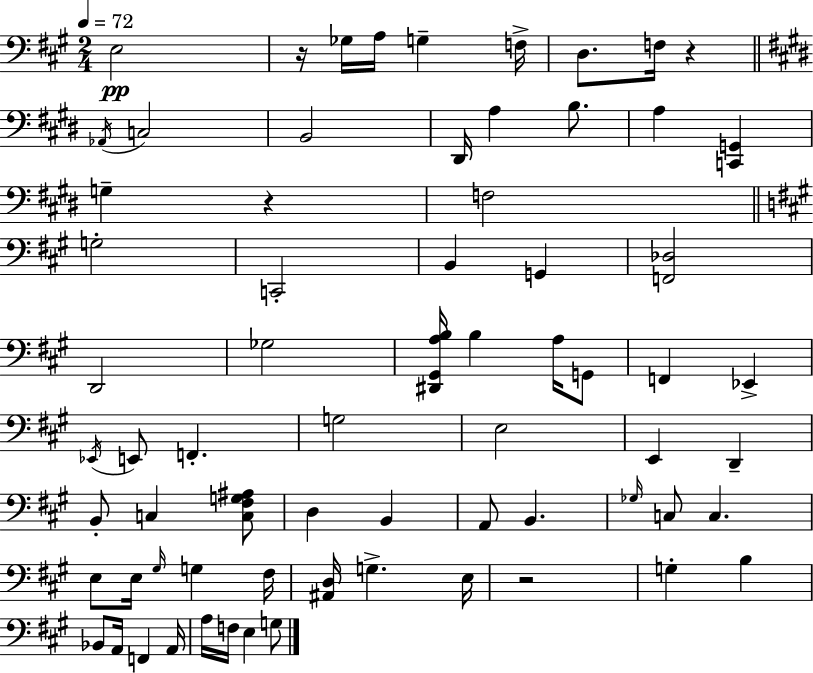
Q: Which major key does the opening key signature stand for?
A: A major